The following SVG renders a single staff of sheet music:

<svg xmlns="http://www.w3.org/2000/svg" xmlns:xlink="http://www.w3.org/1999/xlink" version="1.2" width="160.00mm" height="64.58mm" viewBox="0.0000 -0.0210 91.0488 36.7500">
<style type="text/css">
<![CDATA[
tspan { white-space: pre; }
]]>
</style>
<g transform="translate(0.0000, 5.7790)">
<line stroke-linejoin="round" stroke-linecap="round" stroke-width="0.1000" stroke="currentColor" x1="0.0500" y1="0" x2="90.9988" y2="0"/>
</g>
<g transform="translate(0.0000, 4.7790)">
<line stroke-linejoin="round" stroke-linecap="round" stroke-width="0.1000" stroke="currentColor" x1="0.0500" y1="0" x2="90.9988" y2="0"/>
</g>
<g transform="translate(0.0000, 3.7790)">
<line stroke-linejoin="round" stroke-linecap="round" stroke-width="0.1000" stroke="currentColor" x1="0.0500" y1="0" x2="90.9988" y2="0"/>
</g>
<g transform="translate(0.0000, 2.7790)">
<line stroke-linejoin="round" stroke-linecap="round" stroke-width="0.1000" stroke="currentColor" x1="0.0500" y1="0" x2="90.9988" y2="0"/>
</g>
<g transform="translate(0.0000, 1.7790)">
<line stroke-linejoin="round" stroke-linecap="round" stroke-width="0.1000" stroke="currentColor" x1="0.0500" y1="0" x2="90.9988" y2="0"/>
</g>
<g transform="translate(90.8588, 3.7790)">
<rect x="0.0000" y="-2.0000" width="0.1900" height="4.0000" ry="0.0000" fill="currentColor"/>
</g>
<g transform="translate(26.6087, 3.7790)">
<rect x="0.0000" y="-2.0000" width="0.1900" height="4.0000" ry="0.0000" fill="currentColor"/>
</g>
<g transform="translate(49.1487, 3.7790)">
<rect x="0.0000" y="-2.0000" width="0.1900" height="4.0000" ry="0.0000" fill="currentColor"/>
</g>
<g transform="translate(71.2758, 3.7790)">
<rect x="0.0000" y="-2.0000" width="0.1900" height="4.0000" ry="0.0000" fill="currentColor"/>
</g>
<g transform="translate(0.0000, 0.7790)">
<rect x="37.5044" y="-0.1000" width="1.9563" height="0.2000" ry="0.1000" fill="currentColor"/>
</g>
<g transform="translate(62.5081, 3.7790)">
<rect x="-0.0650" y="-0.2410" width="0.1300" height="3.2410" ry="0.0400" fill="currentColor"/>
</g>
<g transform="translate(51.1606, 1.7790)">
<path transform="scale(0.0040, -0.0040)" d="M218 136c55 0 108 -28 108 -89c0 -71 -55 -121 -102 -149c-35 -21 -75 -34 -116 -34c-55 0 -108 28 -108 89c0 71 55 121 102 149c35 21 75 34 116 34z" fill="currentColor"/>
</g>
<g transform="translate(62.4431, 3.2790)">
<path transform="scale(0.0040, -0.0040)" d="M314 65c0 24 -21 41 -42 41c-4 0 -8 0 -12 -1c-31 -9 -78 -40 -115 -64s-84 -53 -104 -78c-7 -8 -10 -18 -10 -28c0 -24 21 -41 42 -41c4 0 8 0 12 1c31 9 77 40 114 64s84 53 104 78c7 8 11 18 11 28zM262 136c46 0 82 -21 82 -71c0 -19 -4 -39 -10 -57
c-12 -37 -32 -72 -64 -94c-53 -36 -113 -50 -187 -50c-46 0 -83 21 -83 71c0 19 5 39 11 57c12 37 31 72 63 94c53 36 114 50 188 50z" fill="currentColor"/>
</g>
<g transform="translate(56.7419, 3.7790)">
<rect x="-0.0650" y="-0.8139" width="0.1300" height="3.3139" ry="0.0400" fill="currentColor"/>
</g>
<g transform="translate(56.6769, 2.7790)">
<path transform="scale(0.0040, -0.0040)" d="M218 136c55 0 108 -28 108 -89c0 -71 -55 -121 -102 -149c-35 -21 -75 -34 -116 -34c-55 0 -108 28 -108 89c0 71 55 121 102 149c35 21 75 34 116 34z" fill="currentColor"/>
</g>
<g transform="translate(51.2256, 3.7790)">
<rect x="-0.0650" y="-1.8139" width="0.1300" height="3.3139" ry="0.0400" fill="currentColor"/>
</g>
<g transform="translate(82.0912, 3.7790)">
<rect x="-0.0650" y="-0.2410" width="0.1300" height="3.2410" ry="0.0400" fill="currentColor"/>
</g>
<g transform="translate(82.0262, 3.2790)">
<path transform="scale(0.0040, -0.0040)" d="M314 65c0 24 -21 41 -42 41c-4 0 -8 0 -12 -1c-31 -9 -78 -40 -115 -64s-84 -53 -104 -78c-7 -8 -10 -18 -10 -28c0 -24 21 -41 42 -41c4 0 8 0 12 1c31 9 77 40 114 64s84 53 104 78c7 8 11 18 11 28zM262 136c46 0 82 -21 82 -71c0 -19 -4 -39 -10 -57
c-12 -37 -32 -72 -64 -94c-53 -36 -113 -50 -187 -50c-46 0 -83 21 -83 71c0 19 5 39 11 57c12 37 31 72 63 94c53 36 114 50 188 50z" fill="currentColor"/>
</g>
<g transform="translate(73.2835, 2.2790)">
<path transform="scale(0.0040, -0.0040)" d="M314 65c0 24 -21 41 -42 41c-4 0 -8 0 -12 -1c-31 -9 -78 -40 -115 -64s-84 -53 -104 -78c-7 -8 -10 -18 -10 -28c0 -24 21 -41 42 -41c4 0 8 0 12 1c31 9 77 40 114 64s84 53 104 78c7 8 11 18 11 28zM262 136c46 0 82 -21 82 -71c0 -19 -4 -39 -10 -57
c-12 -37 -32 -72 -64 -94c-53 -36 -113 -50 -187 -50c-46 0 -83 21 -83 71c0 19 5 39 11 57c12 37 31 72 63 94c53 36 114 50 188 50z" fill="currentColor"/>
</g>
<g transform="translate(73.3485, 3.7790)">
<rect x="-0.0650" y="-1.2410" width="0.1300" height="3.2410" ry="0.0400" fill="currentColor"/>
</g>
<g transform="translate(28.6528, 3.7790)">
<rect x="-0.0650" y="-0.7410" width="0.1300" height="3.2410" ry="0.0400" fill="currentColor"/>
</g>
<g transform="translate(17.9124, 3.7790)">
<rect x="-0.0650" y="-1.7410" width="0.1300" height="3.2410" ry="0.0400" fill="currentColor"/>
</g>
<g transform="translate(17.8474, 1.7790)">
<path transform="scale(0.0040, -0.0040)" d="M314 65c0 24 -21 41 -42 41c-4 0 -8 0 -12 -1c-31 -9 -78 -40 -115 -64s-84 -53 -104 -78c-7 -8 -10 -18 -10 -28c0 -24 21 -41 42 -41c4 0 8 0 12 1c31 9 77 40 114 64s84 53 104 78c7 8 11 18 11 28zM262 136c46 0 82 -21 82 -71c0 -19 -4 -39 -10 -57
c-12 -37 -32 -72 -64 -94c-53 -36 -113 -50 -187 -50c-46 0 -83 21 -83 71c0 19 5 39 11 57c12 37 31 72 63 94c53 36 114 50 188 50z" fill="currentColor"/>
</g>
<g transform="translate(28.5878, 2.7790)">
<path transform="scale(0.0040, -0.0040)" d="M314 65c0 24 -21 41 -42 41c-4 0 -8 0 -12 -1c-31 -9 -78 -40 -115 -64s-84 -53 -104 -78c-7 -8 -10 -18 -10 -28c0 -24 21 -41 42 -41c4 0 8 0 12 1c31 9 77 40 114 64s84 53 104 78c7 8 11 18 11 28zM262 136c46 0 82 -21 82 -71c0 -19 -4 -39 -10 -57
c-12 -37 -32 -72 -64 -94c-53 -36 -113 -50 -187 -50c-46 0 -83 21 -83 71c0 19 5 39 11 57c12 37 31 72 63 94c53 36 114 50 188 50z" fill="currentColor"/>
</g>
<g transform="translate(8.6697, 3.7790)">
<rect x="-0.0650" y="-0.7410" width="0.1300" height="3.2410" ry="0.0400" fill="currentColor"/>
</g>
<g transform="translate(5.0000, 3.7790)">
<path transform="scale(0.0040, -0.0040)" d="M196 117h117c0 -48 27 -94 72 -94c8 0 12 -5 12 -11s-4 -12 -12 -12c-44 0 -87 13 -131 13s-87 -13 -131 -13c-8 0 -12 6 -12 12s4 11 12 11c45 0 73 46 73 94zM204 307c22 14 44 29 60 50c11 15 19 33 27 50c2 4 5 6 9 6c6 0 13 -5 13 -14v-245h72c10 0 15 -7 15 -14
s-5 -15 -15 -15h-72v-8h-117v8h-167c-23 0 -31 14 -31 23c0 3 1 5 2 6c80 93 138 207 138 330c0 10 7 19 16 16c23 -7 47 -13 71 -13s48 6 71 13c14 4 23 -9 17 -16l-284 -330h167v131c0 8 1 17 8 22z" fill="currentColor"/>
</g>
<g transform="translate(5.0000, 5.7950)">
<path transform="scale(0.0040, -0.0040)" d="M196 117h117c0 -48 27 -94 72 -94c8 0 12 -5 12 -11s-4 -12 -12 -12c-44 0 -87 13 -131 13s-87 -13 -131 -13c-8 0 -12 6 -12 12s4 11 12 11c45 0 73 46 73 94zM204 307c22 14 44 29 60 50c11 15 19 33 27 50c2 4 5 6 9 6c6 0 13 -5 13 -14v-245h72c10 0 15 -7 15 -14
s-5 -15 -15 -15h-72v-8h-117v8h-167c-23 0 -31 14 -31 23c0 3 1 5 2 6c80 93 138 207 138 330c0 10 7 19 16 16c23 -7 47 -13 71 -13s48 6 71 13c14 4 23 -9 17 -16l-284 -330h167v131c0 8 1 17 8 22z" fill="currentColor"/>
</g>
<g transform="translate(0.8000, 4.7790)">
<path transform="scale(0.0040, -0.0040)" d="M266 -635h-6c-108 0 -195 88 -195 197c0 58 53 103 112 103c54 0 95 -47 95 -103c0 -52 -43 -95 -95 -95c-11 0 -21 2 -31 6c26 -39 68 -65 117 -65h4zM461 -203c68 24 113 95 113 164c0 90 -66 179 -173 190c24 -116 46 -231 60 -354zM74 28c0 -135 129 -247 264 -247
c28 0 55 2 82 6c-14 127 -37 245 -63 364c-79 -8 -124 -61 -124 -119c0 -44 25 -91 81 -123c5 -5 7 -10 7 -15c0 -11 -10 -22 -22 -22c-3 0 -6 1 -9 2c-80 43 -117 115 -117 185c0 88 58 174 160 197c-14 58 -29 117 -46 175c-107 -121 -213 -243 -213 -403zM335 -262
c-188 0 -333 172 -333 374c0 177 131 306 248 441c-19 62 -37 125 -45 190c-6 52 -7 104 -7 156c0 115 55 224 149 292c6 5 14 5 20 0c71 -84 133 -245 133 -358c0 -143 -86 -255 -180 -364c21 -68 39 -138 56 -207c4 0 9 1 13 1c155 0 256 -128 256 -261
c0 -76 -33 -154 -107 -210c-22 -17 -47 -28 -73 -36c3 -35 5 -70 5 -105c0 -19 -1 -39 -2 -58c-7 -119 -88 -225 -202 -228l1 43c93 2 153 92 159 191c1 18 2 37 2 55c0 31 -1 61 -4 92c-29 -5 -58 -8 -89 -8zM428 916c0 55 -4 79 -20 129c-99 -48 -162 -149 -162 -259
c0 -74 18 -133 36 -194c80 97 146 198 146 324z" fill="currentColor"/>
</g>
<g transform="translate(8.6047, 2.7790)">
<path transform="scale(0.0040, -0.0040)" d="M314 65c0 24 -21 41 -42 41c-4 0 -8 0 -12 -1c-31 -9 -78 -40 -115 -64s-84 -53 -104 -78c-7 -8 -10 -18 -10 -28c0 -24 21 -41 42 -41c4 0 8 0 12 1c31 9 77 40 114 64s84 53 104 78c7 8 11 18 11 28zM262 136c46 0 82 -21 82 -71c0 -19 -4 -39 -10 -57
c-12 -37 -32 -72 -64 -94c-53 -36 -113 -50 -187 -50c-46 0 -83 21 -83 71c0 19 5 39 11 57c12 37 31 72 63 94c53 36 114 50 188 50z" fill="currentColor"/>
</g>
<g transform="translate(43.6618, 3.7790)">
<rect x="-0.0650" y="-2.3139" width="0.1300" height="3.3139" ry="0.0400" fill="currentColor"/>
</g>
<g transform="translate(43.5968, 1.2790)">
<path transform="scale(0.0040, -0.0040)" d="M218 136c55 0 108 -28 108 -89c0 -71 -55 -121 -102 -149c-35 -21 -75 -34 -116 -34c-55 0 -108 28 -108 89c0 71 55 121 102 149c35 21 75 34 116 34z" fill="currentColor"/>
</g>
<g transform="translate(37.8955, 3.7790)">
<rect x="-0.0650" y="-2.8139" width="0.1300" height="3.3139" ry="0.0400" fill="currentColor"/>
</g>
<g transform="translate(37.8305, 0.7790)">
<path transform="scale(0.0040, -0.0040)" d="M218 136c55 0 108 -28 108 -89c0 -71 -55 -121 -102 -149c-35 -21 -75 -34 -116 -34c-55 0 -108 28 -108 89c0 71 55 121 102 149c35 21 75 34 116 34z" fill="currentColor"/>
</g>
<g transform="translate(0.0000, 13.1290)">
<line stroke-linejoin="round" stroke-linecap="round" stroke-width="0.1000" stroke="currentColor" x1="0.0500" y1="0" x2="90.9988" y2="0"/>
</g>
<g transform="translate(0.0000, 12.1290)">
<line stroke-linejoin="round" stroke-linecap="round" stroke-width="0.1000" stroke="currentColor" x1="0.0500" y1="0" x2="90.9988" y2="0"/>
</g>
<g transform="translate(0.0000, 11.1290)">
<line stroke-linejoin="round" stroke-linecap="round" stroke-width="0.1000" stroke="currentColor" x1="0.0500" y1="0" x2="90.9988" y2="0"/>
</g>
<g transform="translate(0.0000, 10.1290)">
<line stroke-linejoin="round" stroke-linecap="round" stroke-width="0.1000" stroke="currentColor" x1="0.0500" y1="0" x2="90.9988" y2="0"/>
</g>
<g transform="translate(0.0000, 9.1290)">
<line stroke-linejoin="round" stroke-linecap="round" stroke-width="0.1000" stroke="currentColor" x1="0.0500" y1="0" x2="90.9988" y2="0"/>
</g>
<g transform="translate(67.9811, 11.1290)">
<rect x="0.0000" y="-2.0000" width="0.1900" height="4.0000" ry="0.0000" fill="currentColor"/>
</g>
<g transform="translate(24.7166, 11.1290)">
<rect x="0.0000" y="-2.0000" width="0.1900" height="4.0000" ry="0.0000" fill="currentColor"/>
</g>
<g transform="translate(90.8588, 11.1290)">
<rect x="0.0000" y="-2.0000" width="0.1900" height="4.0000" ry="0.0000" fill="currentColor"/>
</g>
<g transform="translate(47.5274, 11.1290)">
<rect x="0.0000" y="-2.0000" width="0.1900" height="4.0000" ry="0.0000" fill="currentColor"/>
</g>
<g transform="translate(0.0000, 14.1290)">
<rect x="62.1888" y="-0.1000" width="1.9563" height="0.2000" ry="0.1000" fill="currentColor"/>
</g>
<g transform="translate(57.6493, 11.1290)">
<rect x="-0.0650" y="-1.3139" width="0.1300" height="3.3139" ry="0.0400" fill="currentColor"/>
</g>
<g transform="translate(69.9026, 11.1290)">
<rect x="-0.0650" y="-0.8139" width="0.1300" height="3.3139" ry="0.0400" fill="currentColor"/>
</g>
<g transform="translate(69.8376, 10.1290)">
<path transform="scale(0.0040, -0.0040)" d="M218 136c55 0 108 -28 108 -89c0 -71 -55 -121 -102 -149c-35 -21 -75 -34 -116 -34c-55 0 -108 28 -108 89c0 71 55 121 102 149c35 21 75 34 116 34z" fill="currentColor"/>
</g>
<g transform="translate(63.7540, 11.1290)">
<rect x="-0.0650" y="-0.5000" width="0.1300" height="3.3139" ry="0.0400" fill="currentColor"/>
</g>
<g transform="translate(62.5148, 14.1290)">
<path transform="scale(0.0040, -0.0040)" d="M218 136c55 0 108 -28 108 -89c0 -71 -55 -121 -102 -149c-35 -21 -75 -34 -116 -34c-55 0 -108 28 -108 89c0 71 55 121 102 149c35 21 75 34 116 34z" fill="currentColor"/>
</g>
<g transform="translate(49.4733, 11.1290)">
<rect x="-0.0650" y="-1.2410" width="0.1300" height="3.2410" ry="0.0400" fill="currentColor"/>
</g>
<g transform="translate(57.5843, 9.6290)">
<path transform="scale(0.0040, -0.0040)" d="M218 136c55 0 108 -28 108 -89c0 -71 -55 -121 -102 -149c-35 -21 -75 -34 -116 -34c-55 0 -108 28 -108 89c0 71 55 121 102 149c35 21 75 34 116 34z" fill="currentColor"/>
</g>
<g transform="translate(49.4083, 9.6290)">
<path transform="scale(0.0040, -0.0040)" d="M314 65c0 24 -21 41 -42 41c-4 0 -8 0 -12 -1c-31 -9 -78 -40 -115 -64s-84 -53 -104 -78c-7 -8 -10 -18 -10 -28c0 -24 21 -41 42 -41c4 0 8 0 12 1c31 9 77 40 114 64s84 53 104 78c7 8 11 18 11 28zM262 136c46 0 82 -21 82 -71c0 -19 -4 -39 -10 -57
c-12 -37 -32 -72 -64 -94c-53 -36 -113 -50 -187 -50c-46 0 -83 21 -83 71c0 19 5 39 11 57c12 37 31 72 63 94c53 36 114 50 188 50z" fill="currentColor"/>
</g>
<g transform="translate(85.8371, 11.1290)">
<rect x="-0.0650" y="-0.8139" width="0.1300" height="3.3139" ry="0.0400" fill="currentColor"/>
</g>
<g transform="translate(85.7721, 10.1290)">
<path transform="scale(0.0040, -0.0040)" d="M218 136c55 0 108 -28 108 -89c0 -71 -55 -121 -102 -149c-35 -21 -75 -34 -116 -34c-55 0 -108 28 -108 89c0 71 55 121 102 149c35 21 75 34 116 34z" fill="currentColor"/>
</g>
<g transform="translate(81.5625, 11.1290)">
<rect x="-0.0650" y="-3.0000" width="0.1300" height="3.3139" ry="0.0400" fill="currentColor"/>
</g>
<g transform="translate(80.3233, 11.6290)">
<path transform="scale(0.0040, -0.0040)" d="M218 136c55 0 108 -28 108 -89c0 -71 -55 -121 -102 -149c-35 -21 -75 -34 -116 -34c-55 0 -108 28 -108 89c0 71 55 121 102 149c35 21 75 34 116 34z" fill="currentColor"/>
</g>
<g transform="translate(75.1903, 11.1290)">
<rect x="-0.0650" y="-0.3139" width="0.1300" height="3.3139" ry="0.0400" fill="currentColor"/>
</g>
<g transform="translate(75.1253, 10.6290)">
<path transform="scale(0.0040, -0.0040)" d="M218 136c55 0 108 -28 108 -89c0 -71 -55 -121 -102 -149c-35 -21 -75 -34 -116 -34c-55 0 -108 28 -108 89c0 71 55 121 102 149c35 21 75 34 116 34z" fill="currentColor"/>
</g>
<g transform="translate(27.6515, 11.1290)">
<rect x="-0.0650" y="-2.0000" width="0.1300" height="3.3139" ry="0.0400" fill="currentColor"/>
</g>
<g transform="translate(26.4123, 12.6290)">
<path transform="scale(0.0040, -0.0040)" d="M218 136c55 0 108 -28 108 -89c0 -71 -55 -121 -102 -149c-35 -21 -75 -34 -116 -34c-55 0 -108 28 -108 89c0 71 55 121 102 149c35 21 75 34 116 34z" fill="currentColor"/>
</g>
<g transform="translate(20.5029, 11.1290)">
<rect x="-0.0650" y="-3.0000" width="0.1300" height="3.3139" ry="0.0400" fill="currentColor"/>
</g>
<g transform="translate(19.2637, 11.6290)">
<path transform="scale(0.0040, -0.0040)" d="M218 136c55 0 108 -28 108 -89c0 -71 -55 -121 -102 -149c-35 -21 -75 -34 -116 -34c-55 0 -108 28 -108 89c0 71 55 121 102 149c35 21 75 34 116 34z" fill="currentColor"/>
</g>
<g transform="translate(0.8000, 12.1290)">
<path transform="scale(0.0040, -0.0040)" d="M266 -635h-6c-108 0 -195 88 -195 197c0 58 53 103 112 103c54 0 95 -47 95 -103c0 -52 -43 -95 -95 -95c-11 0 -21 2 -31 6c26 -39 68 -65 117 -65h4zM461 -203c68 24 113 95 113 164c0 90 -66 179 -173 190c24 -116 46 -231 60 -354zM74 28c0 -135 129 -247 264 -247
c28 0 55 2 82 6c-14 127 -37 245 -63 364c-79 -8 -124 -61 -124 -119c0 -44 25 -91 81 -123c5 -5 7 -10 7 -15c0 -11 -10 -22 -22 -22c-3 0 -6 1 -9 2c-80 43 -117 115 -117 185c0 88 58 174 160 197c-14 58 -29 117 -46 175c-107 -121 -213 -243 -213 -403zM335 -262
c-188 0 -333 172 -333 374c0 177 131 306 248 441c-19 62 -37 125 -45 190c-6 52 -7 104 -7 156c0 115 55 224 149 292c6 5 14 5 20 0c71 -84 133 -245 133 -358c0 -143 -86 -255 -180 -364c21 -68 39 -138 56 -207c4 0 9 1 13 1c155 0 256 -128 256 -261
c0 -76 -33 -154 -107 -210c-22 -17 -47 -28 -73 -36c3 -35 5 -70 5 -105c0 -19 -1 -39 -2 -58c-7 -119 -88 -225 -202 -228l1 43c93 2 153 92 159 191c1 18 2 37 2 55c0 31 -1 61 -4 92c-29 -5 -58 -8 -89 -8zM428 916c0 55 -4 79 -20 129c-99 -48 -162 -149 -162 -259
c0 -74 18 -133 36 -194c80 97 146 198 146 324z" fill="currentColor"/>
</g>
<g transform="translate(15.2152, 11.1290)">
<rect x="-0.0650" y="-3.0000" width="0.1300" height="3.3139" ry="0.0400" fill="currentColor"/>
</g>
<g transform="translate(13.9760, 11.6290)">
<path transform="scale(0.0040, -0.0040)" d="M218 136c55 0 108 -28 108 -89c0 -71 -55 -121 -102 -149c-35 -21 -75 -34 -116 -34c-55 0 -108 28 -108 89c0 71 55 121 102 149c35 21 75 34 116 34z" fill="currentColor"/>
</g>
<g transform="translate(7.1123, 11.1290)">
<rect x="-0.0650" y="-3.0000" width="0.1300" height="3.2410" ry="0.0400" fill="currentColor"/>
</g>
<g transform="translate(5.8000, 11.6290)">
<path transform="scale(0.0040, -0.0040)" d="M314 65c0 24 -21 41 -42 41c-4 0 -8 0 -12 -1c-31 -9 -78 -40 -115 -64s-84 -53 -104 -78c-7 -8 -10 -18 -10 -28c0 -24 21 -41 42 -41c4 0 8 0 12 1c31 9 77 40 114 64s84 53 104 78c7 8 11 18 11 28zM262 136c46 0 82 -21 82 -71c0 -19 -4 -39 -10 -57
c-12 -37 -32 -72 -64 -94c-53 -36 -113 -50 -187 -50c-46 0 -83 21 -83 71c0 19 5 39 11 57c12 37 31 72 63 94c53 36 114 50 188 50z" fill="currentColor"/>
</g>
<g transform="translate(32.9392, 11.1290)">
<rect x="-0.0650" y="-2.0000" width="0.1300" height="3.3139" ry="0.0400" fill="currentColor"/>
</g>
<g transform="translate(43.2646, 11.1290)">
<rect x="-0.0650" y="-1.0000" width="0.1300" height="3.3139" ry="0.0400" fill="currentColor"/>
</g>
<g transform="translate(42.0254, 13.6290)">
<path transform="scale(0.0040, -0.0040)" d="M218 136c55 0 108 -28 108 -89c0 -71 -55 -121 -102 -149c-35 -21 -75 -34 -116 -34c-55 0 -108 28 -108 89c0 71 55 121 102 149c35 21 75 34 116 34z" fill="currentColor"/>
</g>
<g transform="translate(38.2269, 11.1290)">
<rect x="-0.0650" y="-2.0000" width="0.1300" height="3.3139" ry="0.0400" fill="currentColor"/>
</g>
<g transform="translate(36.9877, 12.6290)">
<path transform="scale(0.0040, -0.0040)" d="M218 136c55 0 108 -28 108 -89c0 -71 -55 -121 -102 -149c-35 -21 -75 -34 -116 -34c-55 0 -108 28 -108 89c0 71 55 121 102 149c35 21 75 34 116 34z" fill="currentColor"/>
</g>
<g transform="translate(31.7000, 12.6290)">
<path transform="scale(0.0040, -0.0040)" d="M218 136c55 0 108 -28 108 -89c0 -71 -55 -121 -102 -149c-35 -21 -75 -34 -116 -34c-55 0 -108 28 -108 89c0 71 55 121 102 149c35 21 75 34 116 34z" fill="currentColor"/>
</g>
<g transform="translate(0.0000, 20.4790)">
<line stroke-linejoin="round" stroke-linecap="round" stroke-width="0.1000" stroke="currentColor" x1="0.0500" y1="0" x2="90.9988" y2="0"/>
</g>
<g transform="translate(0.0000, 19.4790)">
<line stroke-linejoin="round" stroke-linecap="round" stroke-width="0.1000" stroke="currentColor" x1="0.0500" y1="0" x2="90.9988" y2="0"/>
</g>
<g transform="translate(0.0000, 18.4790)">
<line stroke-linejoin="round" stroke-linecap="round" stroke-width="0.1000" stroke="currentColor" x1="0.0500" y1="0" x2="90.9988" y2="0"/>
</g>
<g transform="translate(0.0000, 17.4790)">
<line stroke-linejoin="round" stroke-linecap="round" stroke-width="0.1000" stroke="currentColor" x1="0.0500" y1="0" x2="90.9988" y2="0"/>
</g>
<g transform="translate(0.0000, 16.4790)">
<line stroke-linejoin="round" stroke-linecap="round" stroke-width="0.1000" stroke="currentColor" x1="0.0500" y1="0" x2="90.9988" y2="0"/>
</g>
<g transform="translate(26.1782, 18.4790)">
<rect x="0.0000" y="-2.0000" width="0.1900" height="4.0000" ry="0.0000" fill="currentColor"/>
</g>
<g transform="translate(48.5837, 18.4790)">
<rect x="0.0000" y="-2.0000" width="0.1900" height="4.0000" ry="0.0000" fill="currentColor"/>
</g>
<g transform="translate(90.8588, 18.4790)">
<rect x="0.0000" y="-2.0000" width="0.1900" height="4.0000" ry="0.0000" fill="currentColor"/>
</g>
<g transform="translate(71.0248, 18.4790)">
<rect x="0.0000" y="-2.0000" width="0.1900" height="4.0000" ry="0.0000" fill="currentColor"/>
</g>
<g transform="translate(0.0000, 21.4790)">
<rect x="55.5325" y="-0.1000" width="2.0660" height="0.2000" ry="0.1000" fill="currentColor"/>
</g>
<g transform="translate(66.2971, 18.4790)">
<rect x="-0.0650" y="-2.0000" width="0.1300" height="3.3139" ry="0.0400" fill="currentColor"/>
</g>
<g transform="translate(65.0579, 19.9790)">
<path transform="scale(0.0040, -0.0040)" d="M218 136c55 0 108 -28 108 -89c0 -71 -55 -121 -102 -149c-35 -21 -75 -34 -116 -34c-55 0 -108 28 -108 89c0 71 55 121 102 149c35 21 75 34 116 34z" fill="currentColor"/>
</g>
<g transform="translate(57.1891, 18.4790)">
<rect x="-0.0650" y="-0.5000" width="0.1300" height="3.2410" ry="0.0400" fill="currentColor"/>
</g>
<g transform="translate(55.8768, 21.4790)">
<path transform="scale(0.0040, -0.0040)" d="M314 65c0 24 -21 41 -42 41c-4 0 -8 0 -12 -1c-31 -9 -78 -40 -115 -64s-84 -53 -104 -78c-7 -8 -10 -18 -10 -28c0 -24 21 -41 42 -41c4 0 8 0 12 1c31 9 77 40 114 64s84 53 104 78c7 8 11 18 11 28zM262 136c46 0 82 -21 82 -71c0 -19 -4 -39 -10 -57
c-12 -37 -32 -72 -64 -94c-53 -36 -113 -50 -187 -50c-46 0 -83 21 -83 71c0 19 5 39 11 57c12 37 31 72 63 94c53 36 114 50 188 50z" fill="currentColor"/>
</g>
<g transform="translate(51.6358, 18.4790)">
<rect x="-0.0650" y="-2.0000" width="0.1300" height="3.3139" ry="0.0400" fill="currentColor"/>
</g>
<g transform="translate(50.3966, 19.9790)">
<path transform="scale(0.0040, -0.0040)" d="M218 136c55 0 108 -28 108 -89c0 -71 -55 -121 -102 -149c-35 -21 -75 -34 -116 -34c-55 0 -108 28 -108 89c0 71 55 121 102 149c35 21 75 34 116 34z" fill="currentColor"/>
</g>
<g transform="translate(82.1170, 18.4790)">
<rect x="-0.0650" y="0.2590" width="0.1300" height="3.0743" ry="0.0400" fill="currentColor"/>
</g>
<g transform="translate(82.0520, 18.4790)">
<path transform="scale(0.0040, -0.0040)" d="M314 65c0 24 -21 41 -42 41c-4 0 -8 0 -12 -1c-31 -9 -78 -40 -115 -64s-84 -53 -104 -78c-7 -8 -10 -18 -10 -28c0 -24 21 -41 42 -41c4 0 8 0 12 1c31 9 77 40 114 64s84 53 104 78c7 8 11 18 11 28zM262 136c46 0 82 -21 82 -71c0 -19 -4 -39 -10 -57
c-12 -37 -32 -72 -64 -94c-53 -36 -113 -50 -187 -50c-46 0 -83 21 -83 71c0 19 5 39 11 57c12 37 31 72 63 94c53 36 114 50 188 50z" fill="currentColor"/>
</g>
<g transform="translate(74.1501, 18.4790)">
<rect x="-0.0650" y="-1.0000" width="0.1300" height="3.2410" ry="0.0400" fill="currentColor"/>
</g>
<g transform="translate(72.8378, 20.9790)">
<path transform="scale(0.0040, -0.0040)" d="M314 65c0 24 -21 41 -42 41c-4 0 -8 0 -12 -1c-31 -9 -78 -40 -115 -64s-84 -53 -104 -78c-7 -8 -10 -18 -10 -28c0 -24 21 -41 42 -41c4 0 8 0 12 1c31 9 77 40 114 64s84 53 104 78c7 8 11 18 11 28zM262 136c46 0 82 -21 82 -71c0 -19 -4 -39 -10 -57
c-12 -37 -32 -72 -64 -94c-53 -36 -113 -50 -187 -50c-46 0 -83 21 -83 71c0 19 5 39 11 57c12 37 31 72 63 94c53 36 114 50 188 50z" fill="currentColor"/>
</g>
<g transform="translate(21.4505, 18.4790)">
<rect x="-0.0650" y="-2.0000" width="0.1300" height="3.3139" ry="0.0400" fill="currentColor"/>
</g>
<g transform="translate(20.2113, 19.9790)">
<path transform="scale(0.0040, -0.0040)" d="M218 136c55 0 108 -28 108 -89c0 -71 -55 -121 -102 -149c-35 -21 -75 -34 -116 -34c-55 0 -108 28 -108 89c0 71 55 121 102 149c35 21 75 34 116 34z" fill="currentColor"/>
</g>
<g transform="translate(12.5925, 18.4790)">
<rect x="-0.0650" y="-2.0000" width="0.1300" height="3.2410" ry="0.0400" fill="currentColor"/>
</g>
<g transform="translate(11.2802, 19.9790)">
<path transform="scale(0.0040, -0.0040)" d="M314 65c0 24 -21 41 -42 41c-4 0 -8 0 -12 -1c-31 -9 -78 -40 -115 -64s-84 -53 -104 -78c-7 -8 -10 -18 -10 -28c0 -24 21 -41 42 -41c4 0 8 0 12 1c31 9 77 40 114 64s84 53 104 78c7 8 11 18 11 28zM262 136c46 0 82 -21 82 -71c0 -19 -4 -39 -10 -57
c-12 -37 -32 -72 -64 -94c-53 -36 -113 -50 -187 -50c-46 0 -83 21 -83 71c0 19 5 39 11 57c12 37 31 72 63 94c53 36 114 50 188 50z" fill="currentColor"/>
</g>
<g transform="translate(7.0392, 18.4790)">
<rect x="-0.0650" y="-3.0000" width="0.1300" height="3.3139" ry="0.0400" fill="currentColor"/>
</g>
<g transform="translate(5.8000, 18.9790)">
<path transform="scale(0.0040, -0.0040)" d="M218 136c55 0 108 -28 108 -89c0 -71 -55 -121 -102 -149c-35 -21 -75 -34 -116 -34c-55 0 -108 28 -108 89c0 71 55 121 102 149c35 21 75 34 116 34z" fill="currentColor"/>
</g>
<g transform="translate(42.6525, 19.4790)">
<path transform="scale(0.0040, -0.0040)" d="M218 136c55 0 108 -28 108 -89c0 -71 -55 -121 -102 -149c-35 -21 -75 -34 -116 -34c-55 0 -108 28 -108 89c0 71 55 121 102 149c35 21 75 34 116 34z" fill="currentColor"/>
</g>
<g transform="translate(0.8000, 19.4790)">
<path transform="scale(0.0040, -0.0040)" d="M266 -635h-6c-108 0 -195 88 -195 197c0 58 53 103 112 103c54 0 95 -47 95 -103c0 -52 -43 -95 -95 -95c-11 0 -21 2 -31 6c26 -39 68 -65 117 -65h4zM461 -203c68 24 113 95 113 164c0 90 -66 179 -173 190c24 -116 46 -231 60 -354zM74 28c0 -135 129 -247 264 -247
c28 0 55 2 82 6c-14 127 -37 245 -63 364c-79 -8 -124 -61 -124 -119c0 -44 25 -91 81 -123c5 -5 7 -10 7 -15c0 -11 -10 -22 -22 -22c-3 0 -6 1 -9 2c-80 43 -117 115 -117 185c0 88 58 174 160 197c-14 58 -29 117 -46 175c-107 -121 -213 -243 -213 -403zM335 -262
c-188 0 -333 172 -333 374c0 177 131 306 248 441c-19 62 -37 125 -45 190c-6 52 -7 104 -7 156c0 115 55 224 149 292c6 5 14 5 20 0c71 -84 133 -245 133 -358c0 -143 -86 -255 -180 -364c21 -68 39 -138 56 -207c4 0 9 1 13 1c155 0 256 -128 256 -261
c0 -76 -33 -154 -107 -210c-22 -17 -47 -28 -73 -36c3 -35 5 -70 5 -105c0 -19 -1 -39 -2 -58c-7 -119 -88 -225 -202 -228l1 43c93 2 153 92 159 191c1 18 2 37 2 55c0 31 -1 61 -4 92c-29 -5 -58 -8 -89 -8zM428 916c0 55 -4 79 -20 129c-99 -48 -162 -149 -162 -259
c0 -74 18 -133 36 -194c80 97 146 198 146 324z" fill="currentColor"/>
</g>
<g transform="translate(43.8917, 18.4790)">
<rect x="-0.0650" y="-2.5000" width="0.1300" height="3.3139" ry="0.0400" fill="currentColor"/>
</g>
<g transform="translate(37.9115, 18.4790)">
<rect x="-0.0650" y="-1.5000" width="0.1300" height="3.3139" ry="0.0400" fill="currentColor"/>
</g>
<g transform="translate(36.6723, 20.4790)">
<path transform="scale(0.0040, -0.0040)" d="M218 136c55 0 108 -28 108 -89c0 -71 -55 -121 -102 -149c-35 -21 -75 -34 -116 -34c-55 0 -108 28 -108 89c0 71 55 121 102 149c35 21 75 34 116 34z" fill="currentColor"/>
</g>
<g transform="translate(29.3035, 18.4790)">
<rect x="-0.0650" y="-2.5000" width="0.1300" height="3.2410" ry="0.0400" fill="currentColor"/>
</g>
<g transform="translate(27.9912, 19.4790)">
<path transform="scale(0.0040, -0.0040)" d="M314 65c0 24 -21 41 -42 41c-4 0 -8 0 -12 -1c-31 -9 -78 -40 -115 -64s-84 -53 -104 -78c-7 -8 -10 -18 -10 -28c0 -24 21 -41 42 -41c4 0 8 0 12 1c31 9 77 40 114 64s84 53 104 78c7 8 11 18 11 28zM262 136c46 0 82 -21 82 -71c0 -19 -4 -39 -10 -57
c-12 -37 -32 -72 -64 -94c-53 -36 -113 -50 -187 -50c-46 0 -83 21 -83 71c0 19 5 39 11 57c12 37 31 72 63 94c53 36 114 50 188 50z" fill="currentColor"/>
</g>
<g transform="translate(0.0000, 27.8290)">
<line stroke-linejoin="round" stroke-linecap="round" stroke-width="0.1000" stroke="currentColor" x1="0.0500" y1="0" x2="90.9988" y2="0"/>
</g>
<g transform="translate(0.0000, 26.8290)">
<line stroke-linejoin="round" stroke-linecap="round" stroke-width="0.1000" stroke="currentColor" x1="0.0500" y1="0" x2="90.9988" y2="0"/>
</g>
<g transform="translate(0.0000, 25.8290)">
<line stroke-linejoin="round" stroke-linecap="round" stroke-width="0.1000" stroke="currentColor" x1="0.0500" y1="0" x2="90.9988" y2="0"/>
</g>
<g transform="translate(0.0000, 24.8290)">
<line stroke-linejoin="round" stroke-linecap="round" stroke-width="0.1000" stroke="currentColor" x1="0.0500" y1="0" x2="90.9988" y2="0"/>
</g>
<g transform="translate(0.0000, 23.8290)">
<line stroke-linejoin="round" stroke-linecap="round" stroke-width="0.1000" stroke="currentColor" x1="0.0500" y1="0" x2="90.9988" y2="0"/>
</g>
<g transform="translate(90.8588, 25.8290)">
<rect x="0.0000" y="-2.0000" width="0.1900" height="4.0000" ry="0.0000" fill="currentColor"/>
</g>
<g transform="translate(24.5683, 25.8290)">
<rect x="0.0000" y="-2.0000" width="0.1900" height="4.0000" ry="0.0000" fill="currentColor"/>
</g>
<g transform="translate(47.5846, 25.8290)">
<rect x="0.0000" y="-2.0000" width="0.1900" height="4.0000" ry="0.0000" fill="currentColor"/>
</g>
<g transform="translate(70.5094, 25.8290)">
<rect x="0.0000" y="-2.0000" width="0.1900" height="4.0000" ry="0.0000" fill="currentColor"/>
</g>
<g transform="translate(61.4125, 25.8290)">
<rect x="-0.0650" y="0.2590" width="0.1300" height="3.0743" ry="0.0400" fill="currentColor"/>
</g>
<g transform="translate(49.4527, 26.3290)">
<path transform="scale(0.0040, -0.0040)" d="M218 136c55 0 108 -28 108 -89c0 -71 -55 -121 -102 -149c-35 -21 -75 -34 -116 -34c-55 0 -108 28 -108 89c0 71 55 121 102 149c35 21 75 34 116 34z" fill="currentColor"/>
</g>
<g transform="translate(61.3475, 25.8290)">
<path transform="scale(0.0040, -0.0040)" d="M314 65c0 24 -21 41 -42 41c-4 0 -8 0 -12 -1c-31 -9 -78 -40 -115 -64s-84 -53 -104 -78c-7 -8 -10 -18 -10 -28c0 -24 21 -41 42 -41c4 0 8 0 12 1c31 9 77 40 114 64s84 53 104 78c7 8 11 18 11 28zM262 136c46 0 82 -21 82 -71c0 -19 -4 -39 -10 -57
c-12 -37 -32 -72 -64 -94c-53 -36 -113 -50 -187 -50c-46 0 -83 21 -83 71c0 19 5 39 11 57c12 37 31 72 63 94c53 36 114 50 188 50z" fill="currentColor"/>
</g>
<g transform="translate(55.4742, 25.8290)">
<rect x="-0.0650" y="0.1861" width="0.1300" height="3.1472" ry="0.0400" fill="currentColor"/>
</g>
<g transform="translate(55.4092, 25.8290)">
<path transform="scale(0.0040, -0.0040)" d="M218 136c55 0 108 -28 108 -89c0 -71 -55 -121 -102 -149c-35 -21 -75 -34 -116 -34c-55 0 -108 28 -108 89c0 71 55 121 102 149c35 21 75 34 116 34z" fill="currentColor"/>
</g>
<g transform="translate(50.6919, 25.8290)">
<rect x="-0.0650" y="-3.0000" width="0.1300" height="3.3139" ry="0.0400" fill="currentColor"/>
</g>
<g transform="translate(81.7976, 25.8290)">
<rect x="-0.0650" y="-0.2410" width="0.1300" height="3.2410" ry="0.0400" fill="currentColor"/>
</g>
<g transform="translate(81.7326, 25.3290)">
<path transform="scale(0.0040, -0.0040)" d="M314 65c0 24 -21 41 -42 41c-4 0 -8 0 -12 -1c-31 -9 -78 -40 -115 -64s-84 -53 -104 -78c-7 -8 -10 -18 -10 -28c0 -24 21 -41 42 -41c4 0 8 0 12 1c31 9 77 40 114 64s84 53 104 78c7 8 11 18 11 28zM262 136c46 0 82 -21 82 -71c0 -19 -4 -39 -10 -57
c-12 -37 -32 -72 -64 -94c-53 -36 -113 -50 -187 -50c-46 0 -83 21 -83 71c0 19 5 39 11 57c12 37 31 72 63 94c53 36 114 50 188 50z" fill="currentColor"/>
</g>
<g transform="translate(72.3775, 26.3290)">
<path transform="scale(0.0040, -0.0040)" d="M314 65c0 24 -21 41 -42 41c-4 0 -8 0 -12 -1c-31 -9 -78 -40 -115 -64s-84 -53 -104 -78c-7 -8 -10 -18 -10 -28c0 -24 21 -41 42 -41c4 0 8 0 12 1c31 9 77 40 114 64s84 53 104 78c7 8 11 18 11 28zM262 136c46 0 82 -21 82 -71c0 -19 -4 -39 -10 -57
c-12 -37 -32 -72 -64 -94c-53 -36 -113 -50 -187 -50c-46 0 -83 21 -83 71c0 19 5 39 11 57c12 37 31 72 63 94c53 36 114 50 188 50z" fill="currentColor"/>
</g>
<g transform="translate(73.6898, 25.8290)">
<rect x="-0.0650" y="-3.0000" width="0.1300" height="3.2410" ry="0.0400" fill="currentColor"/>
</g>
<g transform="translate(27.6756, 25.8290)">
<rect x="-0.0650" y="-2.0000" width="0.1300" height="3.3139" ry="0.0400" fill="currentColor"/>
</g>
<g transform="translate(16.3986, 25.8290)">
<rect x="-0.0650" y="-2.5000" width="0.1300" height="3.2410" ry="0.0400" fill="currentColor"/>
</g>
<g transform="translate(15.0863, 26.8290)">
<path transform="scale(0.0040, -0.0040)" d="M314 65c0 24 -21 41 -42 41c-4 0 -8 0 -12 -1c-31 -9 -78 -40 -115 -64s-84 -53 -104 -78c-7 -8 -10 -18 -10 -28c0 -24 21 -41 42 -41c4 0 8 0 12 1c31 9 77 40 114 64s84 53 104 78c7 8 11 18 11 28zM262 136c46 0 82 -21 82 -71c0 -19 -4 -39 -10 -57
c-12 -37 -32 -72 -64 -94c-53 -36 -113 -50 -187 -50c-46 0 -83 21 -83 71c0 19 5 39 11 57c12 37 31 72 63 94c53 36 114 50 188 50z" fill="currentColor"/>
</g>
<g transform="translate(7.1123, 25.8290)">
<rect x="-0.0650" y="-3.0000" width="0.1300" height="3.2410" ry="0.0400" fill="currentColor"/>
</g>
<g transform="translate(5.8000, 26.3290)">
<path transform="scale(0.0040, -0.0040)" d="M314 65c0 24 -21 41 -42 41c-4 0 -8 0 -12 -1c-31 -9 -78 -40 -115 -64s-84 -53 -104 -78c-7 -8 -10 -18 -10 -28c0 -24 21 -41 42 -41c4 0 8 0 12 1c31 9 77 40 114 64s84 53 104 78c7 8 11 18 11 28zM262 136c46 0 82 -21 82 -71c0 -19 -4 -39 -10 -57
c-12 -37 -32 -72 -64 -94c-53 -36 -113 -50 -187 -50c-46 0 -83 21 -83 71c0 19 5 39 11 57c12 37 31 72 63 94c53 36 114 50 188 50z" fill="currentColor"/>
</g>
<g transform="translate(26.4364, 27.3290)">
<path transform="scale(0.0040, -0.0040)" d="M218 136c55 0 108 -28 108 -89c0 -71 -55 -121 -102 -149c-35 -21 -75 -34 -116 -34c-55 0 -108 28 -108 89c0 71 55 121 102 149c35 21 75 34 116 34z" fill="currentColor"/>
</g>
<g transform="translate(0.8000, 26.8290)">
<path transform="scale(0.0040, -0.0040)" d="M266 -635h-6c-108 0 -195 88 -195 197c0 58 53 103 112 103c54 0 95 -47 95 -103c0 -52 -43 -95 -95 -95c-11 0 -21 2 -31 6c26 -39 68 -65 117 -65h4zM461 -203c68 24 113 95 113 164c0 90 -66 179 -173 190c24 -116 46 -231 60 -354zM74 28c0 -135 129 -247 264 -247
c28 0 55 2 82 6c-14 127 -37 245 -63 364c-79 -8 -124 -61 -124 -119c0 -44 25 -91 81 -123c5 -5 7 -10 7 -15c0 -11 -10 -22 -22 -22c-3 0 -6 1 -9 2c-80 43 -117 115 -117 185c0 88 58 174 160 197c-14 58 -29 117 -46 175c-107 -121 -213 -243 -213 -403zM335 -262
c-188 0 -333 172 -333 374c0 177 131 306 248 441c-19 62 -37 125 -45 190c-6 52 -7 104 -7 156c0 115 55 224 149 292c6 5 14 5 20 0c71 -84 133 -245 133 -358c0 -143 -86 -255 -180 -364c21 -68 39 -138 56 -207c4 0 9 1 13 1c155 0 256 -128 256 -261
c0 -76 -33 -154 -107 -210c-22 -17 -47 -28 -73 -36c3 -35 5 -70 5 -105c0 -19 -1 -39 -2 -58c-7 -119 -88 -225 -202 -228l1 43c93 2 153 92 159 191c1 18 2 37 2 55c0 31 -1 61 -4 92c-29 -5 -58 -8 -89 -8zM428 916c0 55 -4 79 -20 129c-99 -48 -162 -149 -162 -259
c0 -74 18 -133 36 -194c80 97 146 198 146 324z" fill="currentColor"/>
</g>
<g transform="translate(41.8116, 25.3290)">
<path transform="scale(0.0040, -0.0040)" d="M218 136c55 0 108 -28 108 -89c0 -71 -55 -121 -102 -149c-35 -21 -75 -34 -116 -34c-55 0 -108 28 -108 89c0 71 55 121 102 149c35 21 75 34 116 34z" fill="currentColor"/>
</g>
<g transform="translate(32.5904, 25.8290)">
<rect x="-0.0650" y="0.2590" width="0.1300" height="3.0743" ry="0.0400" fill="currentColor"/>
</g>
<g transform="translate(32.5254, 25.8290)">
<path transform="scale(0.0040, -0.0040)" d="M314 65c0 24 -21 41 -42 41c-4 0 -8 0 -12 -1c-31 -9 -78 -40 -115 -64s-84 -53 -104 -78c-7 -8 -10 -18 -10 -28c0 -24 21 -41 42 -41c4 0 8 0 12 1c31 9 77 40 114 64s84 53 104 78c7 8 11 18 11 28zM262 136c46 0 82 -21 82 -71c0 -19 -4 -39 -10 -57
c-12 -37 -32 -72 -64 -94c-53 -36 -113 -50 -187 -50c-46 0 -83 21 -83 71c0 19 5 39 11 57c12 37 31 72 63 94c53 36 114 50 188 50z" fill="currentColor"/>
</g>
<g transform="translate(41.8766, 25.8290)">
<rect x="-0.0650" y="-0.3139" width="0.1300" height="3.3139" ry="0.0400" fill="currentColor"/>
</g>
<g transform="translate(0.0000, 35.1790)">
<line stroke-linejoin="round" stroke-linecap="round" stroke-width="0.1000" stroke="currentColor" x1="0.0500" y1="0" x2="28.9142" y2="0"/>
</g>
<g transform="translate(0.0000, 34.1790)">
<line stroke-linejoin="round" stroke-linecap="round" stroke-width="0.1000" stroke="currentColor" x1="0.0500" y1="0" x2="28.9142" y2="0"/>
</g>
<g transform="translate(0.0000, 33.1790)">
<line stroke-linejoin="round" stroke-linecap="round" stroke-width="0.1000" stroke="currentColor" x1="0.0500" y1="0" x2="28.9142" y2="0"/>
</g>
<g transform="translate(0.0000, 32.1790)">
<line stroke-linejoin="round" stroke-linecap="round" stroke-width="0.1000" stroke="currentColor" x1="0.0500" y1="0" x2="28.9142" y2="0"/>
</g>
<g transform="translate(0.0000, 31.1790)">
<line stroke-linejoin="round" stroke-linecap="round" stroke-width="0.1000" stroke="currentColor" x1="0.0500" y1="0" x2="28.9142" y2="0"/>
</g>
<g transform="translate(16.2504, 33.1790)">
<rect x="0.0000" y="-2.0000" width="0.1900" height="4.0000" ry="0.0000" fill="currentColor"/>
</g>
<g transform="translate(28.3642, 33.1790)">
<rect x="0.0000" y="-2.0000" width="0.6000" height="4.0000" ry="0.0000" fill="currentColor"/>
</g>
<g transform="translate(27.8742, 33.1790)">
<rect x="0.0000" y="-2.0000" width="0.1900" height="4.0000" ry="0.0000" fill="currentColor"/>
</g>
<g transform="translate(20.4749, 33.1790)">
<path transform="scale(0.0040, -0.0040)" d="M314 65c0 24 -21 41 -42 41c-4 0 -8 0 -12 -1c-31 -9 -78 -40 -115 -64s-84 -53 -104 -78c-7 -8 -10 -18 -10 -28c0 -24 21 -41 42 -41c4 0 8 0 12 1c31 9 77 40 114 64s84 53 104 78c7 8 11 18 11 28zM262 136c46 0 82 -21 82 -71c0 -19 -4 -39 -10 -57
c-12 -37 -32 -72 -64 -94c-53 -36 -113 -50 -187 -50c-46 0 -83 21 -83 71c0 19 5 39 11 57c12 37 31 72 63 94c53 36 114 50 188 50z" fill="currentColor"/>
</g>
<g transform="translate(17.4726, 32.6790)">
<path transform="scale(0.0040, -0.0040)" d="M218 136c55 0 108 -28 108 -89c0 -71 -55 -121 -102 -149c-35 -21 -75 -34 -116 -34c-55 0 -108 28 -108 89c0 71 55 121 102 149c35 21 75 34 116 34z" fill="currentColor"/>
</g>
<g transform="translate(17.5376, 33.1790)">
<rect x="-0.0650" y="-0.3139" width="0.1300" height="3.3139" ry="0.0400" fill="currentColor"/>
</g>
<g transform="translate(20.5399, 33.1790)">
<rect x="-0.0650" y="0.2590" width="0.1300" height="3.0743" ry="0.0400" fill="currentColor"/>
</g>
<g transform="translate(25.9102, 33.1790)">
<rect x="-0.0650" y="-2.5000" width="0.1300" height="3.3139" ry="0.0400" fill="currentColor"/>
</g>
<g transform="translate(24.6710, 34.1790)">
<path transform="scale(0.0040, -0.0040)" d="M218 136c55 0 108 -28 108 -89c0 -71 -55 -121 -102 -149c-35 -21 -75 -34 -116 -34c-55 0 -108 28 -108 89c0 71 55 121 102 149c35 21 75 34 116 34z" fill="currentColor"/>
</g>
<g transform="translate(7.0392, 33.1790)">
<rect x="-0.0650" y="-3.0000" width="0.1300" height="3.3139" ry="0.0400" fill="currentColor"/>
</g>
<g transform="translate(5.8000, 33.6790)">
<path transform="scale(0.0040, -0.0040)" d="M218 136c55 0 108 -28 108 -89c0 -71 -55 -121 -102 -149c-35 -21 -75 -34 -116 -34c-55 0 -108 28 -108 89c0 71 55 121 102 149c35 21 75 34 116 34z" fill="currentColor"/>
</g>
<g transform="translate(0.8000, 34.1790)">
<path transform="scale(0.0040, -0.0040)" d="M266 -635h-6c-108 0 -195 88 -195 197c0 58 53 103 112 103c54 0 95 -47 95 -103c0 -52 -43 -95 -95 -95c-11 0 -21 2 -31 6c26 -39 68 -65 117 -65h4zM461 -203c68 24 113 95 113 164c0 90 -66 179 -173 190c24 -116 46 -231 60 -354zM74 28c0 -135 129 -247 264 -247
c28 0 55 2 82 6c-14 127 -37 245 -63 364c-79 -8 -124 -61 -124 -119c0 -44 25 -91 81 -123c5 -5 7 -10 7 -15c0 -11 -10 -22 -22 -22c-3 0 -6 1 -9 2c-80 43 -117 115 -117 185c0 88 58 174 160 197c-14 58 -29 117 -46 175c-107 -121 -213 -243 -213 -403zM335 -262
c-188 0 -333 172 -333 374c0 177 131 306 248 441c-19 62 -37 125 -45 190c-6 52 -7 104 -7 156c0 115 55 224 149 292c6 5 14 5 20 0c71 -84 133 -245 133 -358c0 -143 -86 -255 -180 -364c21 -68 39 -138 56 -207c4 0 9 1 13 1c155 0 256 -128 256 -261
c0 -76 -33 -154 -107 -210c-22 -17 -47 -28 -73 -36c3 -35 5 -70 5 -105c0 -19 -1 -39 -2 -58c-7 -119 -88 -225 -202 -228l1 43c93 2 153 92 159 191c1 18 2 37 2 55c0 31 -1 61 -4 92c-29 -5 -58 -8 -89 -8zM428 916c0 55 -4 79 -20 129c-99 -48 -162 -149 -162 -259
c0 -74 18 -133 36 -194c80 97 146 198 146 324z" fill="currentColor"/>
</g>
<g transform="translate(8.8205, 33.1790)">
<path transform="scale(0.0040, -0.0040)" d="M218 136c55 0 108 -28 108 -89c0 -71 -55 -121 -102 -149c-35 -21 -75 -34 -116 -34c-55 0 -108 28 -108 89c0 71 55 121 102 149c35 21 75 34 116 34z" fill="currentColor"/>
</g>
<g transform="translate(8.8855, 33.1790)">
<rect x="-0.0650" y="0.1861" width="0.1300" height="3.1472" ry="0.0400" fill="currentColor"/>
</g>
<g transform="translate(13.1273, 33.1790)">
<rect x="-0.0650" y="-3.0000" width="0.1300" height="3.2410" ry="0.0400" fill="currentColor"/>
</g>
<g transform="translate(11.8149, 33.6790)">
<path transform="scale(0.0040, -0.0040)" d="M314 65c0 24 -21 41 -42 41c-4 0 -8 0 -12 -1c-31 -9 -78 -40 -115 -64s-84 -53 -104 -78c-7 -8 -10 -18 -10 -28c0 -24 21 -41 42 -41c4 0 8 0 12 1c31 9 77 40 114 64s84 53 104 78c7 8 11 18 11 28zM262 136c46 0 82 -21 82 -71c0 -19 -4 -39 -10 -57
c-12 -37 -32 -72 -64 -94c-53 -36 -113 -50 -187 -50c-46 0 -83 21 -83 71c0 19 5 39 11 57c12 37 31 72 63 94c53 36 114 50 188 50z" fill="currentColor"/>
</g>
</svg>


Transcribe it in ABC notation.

X:1
T:
M:4/4
L:1/8
K:C
d4 f4 | d4 a2 g2 | f2 d2 c4 | e4 c4 |
A4 A2 A2 | F2 F2 F2 D2 | e4 e2 C2 | d2 c2 A2 d2 |
A2 F4 F2 | G4 E2 G2 | F2 C4 F2 | D4 B4 |
A4 G4 | F2 B4 c2 | A2 B2 B4 | A4 c4 |
A2 B2 A4 | c2 B4 G2 |]